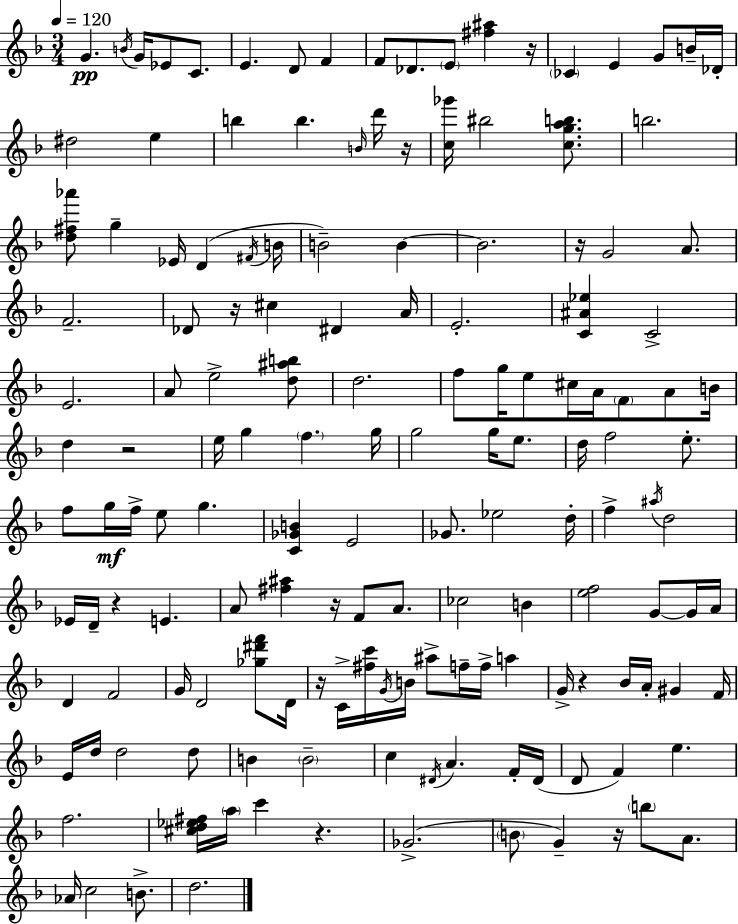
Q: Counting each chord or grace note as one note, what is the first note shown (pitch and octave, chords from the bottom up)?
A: G4